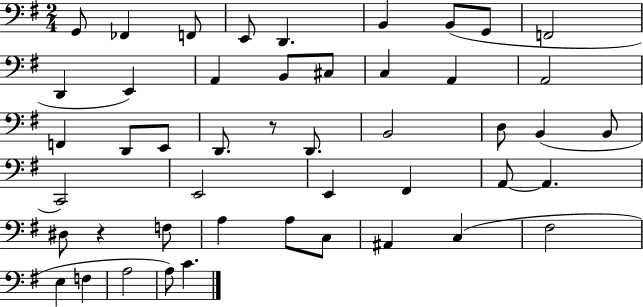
G2/e Fb2/q F2/e E2/e D2/q. B2/q B2/e G2/e F2/h D2/q E2/q A2/q B2/e C#3/e C3/q A2/q A2/h F2/q D2/e E2/e D2/e. R/e D2/e. B2/h D3/e B2/q B2/e C2/h E2/h E2/q F#2/q A2/e A2/q. D#3/e R/q F3/e A3/q A3/e C3/e A#2/q C3/q F#3/h E3/q F3/q A3/h A3/e C4/q.